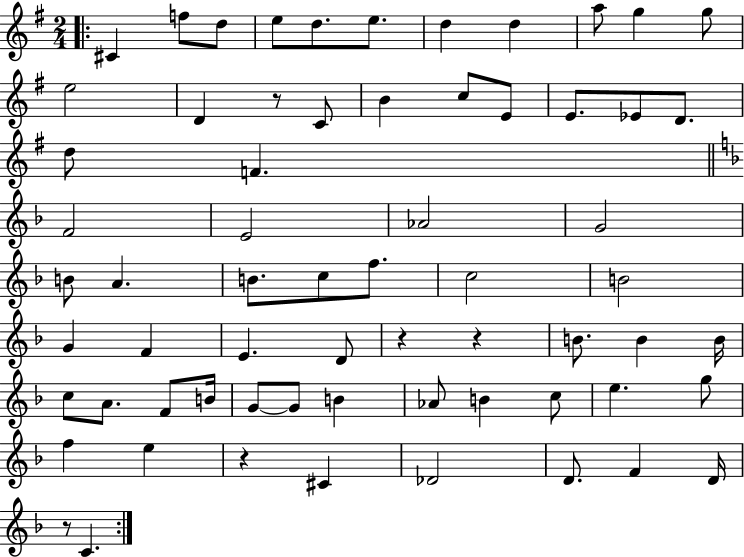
{
  \clef treble
  \numericTimeSignature
  \time 2/4
  \key g \major
  \repeat volta 2 { \bar ".|:" cis'4 f''8 d''8 | e''8 d''8. e''8. | d''4 d''4 | a''8 g''4 g''8 | \break e''2 | d'4 r8 c'8 | b'4 c''8 e'8 | e'8. ees'8 d'8. | \break d''8 f'4. | \bar "||" \break \key f \major f'2 | e'2 | aes'2 | g'2 | \break b'8 a'4. | b'8. c''8 f''8. | c''2 | b'2 | \break g'4 f'4 | e'4. d'8 | r4 r4 | b'8. b'4 b'16 | \break c''8 a'8. f'8 b'16 | g'8~ g'8 b'4 | aes'8 b'4 c''8 | e''4. g''8 | \break f''4 e''4 | r4 cis'4 | des'2 | d'8. f'4 d'16 | \break r8 c'4. | }
}